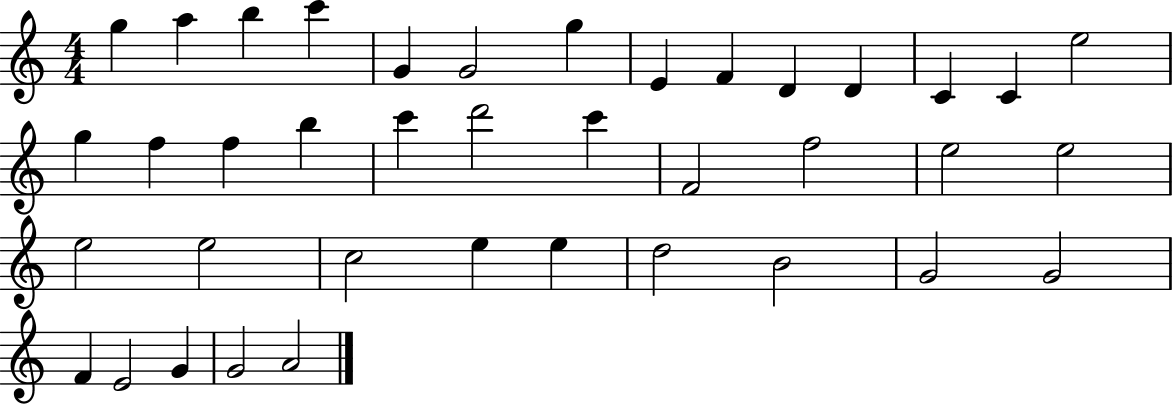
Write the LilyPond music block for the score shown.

{
  \clef treble
  \numericTimeSignature
  \time 4/4
  \key c \major
  g''4 a''4 b''4 c'''4 | g'4 g'2 g''4 | e'4 f'4 d'4 d'4 | c'4 c'4 e''2 | \break g''4 f''4 f''4 b''4 | c'''4 d'''2 c'''4 | f'2 f''2 | e''2 e''2 | \break e''2 e''2 | c''2 e''4 e''4 | d''2 b'2 | g'2 g'2 | \break f'4 e'2 g'4 | g'2 a'2 | \bar "|."
}